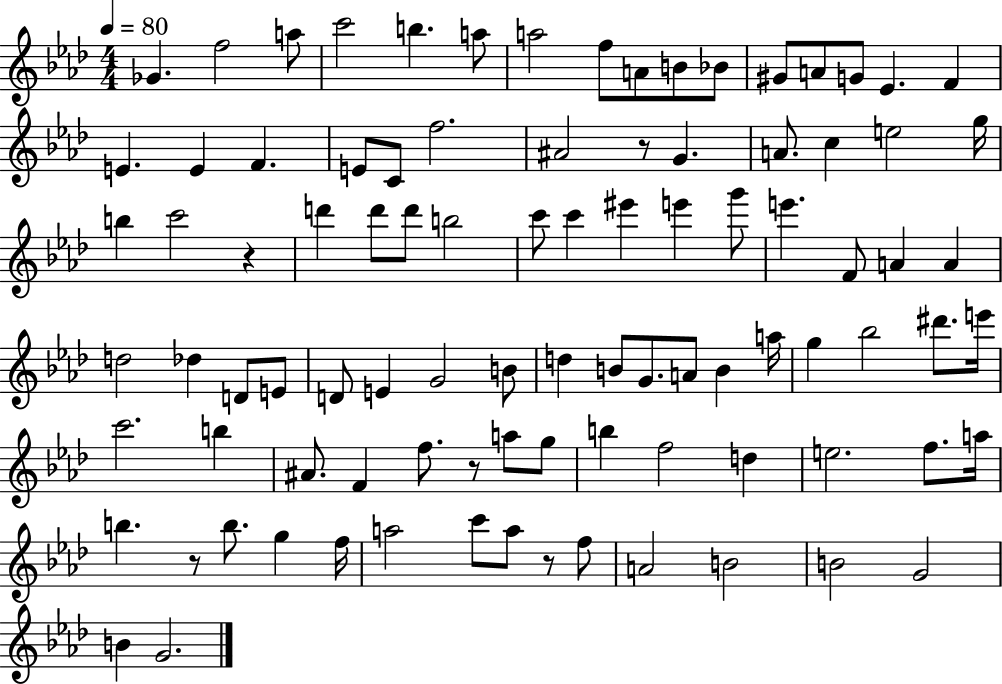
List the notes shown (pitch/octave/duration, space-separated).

Gb4/q. F5/h A5/e C6/h B5/q. A5/e A5/h F5/e A4/e B4/e Bb4/e G#4/e A4/e G4/e Eb4/q. F4/q E4/q. E4/q F4/q. E4/e C4/e F5/h. A#4/h R/e G4/q. A4/e. C5/q E5/h G5/s B5/q C6/h R/q D6/q D6/e D6/e B5/h C6/e C6/q E#6/q E6/q G6/e E6/q. F4/e A4/q A4/q D5/h Db5/q D4/e E4/e D4/e E4/q G4/h B4/e D5/q B4/e G4/e. A4/e B4/q A5/s G5/q Bb5/h D#6/e. E6/s C6/h. B5/q A#4/e. F4/q F5/e. R/e A5/e G5/e B5/q F5/h D5/q E5/h. F5/e. A5/s B5/q. R/e B5/e. G5/q F5/s A5/h C6/e A5/e R/e F5/e A4/h B4/h B4/h G4/h B4/q G4/h.